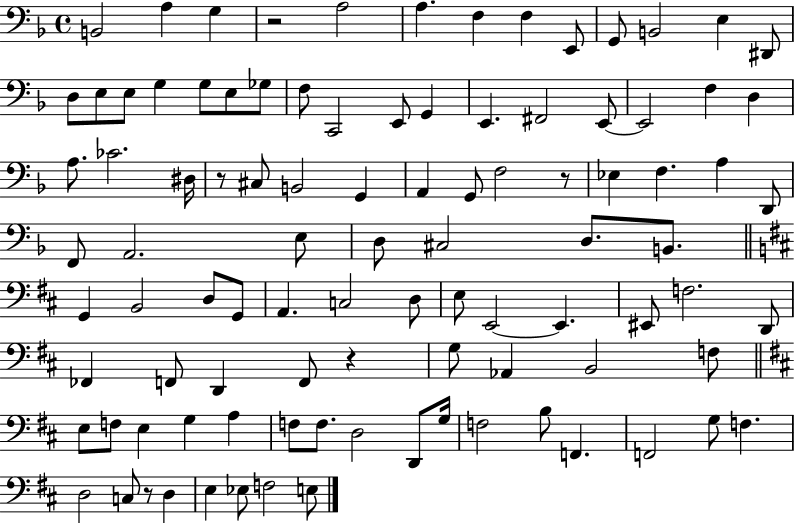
B2/h A3/q G3/q R/h A3/h A3/q. F3/q F3/q E2/e G2/e B2/h E3/q D#2/e D3/e E3/e E3/e G3/q G3/e E3/e Gb3/e F3/e C2/h E2/e G2/q E2/q. F#2/h E2/e E2/h F3/q D3/q A3/e. Cb4/h. D#3/s R/e C#3/e B2/h G2/q A2/q G2/e F3/h R/e Eb3/q F3/q. A3/q D2/e F2/e A2/h. E3/e D3/e C#3/h D3/e. B2/e. G2/q B2/h D3/e G2/e A2/q. C3/h D3/e E3/e E2/h E2/q. E#2/e F3/h. D2/e Fb2/q F2/e D2/q F2/e R/q G3/e Ab2/q B2/h F3/e E3/e F3/e E3/q G3/q A3/q F3/e F3/e. D3/h D2/e G3/s F3/h B3/e F2/q. F2/h G3/e F3/q. D3/h C3/e R/e D3/q E3/q Eb3/e F3/h E3/e